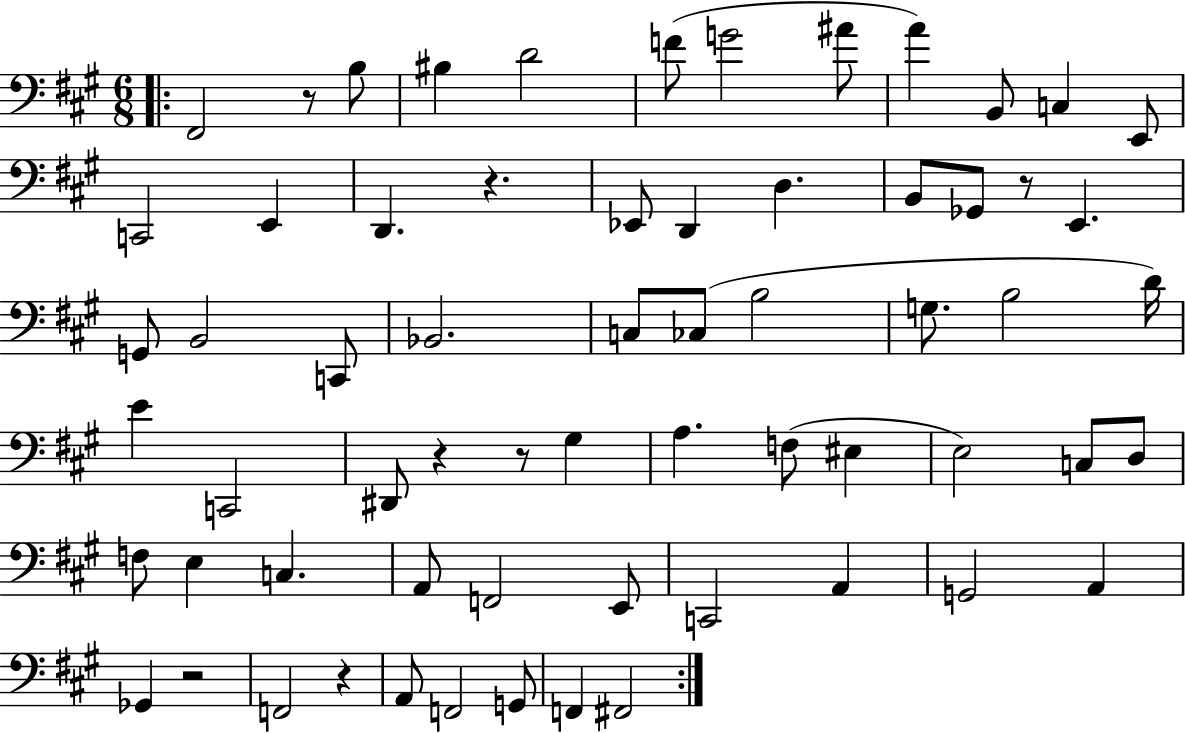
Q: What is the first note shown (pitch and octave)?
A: F#2